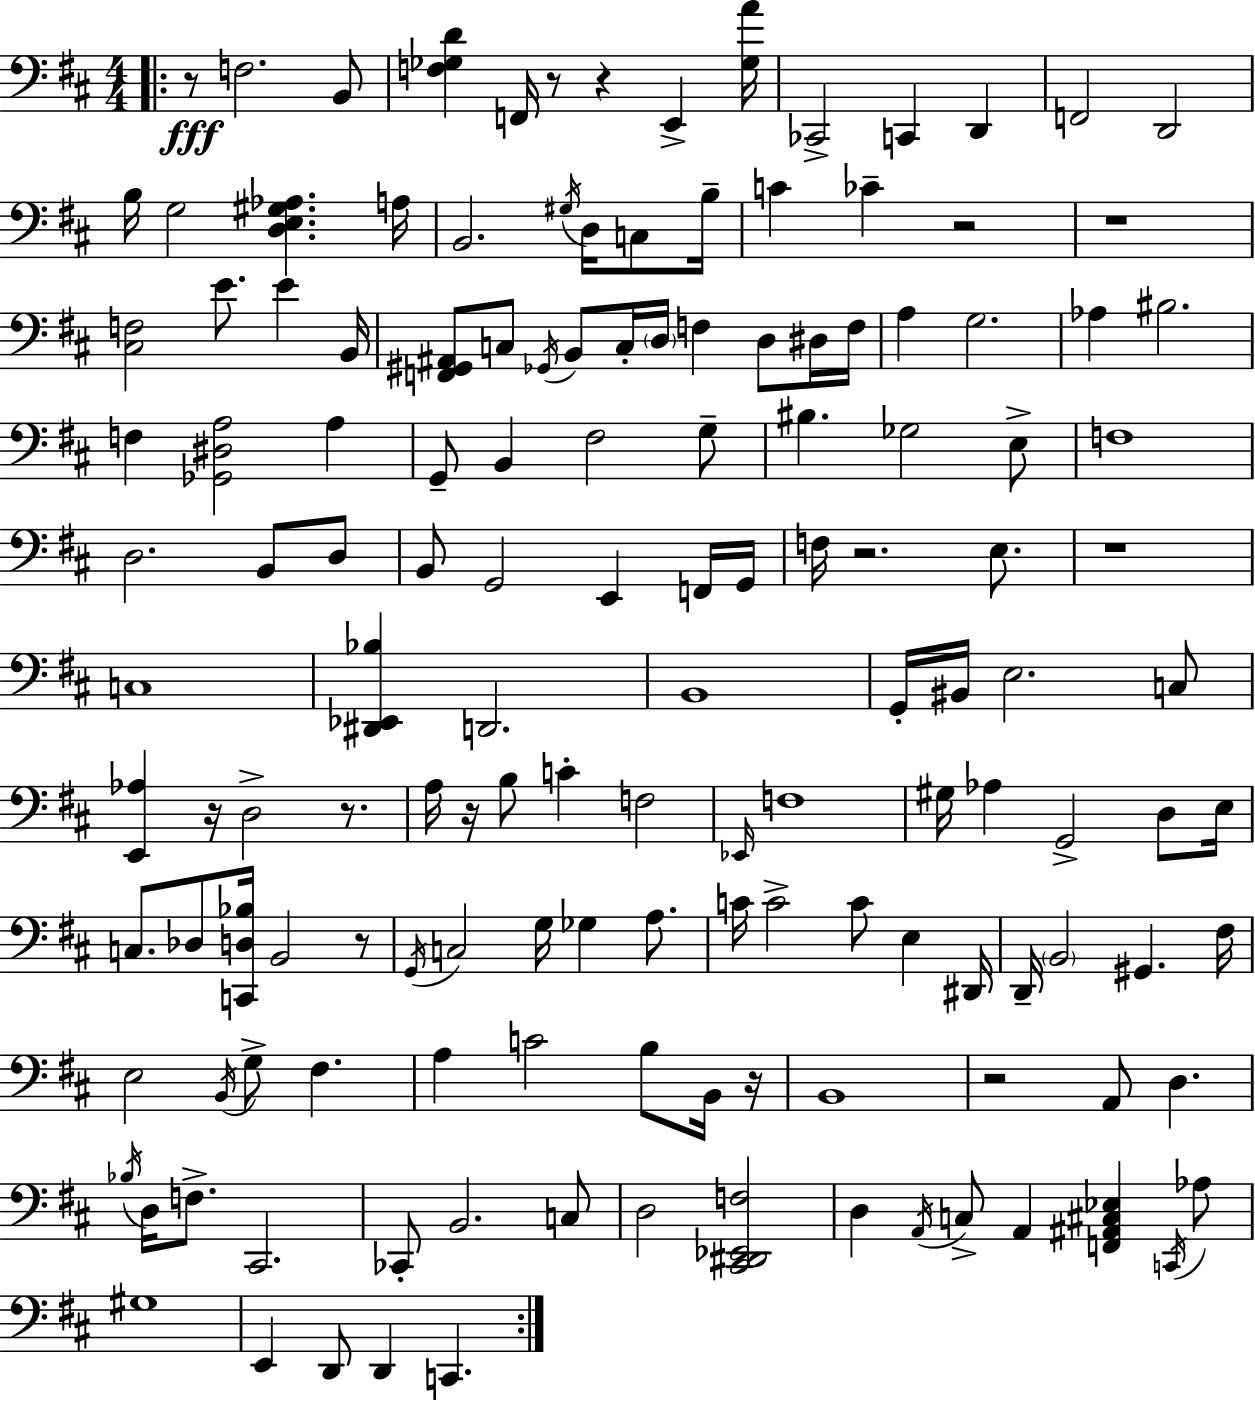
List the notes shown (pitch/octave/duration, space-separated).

R/e F3/h. B2/e [F3,Gb3,D4]/q F2/s R/e R/q E2/q [Gb3,A4]/s Cb2/h C2/q D2/q F2/h D2/h B3/s G3/h [D3,E3,G#3,Ab3]/q. A3/s B2/h. {G#3/s} D3/s C3/e B3/s C4/q Cb4/q R/h R/w [C#3,F3]/h E4/e. E4/q B2/s [F2,G#2,A#2]/e C3/e {Gb2/s} B2/e C3/s D3/s F3/q D3/e D#3/s F3/s A3/q G3/h. Ab3/q B#3/h. F3/q [Gb2,D#3,A3]/h A3/q G2/e B2/q F#3/h G3/e B#3/q. Gb3/h E3/e F3/w D3/h. B2/e D3/e B2/e G2/h E2/q F2/s G2/s F3/s R/h. E3/e. R/w C3/w [D#2,Eb2,Bb3]/q D2/h. B2/w G2/s B#2/s E3/h. C3/e [E2,Ab3]/q R/s D3/h R/e. A3/s R/s B3/e C4/q F3/h {Eb2/s} F3/w G#3/s Ab3/q G2/h D3/e E3/s C3/e. Db3/e [C2,D3,Bb3]/s B2/h R/e {G2/s} C3/h G3/s Gb3/q A3/e. C4/s C4/h C4/e E3/q D#2/s D2/s B2/h G#2/q. F#3/s E3/h {B2/s} G3/e F#3/q. A3/q C4/h B3/e B2/s R/s B2/w R/h A2/e D3/q. {Bb3/s} D3/s F3/e. C#2/h. Cb2/e B2/h. C3/e D3/h [C#2,D#2,Eb2,F3]/h D3/q {A2/s} C3/e A2/q [F2,A#2,C#3,Eb3]/q {C2/s} Ab3/e G#3/w E2/q D2/e D2/q C2/q.